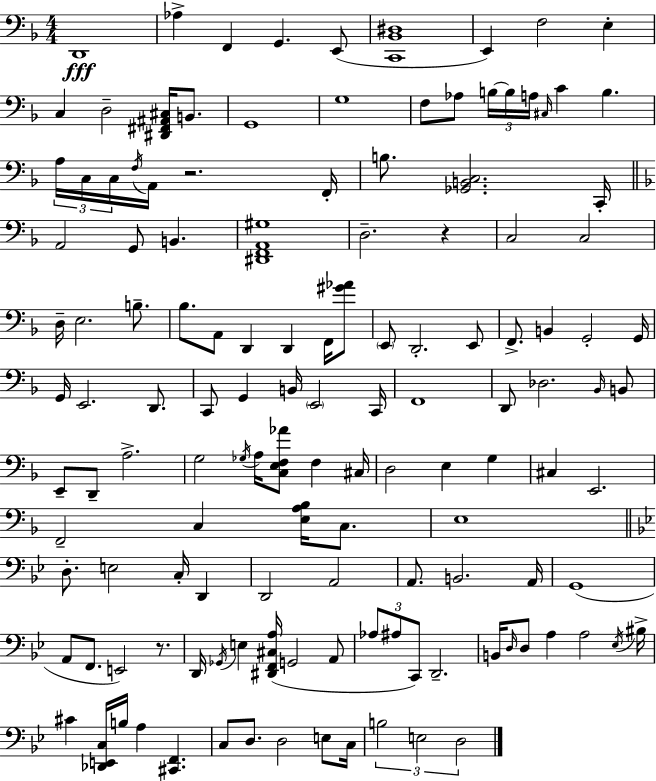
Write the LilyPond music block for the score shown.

{
  \clef bass
  \numericTimeSignature
  \time 4/4
  \key d \minor
  d,1\fff | aes4-> f,4 g,4. e,8( | <c, bes, dis>1 | e,4) f2 e4-. | \break c4 d2-- <dis, fis, ais, cis>16 b,8. | g,1 | g1 | f8 aes8 \tuplet 3/2 { b16~ b16 a16 } \grace { cis16 } c'4 b4. | \break \tuplet 3/2 { a16 c16 c16 } \acciaccatura { f16 } a,16 r2. f,16-. | b8. <ges, b, c>2. c,16-. | \bar "||" \break \key d \minor a,2 g,8 b,4. | <dis, f, a, gis>1 | d2.-- r4 | c2 c2 | \break d16-- e2. b8.-- | bes8. a,8 d,4 d,4 f,16 <gis' aes'>8 | \parenthesize e,8 d,2.-. e,8 | f,8.-> b,4 g,2-. g,16 | \break g,16 e,2. d,8. | c,8 g,4 b,16 \parenthesize e,2 c,16 | f,1 | d,8 des2. \grace { bes,16 } b,8 | \break e,8-- d,8-- a2.-> | g2 \acciaccatura { ges16 } a16 <c e f aes'>8 f4 cis16 | d2 e4 g4 | cis4 e,2. | \break f,2-- c4 <e a bes>16 c8. | e1 | \bar "||" \break \key bes \major d8.-. e2 c16-. d,4 | d,2 a,2 | a,8. b,2. a,16 | g,1( | \break a,8 f,8. e,2) r8. | d,16 \acciaccatura { ges,16 } e4 <dis, f, cis a>16( g,2 a,8 | \tuplet 3/2 { aes8 ais8 c,8) } d,2.-- | b,16 \grace { d16 } d8 a4 a2 \acciaccatura { ees16 } bis16-> | \break cis'4 <des, e, c>16 b16 a4 <cis, f,>4. | c8 d8. d2 e8 c16 | \tuplet 3/2 { b2 e2 d2 } | \bar "|."
}